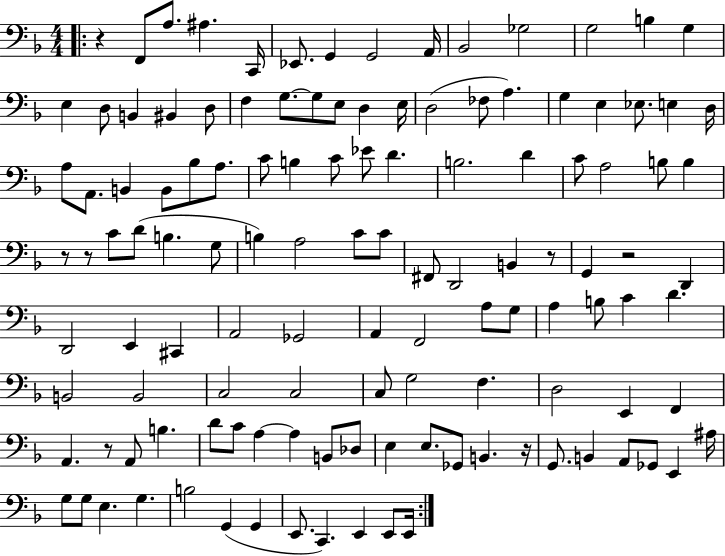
{
  \clef bass
  \numericTimeSignature
  \time 4/4
  \key f \major
  \repeat volta 2 { \bar ".|:" r4 f,8 a8. ais4. c,16 | ees,8. g,4 g,2 a,16 | bes,2 ges2 | g2 b4 g4 | \break e4 d8 b,4 bis,4 d8 | f4 g8.~ g8 e8 d4 e16 | d2( fes8 a4.) | g4 e4 ees8. e4 d16 | \break a8 a,8. b,4 b,8 bes8 a8. | c'8 b4 c'8 ees'8 d'4. | b2. d'4 | c'8 a2 b8 b4 | \break r8 r8 c'8 d'8( b4. g8 | b4) a2 c'8 c'8 | fis,8 d,2 b,4 r8 | g,4 r2 d,4 | \break d,2 e,4 cis,4 | a,2 ges,2 | a,4 f,2 a8 g8 | a4 b8 c'4 d'4. | \break b,2 b,2 | c2 c2 | c8 g2 f4. | d2 e,4 f,4 | \break a,4. r8 a,8 b4. | d'8 c'8 a4~ a4 b,8 des8 | e4 e8. ges,8 b,4. r16 | g,8. b,4 a,8 ges,8 e,4 ais16 | \break g8 g8 e4. g4. | b2 g,4( g,4 | e,8. c,4.) e,4 e,8 e,16 | }
}